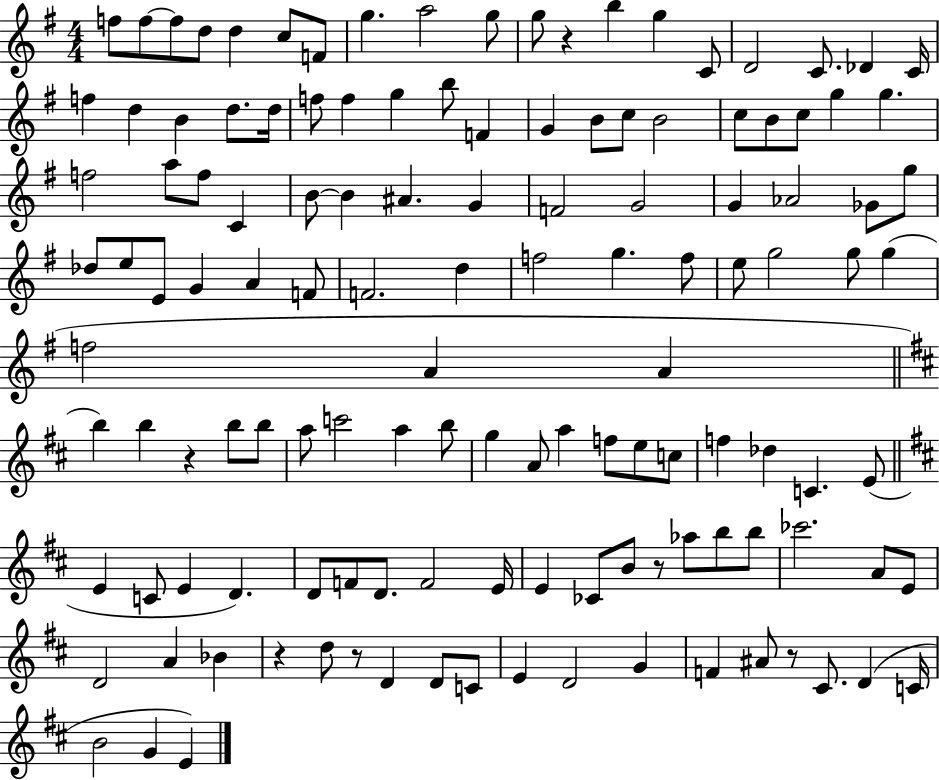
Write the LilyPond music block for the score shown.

{
  \clef treble
  \numericTimeSignature
  \time 4/4
  \key g \major
  f''8 f''8~ f''8 d''8 d''4 c''8 f'8 | g''4. a''2 g''8 | g''8 r4 b''4 g''4 c'8 | d'2 c'8. des'4 c'16 | \break f''4 d''4 b'4 d''8. d''16 | f''8 f''4 g''4 b''8 f'4 | g'4 b'8 c''8 b'2 | c''8 b'8 c''8 g''4 g''4. | \break f''2 a''8 f''8 c'4 | b'8~ b'4 ais'4. g'4 | f'2 g'2 | g'4 aes'2 ges'8 g''8 | \break des''8 e''8 e'8 g'4 a'4 f'8 | f'2. d''4 | f''2 g''4. f''8 | e''8 g''2 g''8 g''4( | \break f''2 a'4 a'4 | \bar "||" \break \key b \minor b''4) b''4 r4 b''8 b''8 | a''8 c'''2 a''4 b''8 | g''4 a'8 a''4 f''8 e''8 c''8 | f''4 des''4 c'4. e'8( | \break \bar "||" \break \key d \major e'4 c'8 e'4 d'4.) | d'8 f'8 d'8. f'2 e'16 | e'4 ces'8 b'8 r8 aes''8 b''8 b''8 | ces'''2. a'8 e'8 | \break d'2 a'4 bes'4 | r4 d''8 r8 d'4 d'8 c'8 | e'4 d'2 g'4 | f'4 ais'8 r8 cis'8. d'4( c'16 | \break b'2 g'4 e'4) | \bar "|."
}